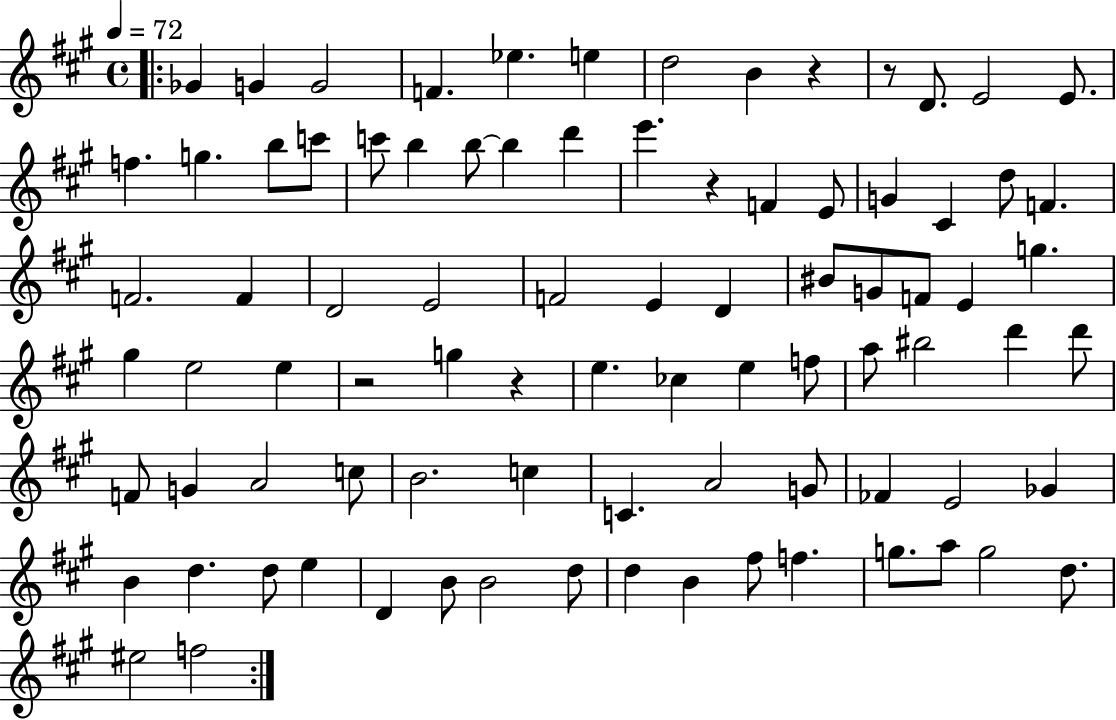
{
  \clef treble
  \time 4/4
  \defaultTimeSignature
  \key a \major
  \tempo 4 = 72
  \repeat volta 2 { \bar ".|:" ges'4 g'4 g'2 | f'4. ees''4. e''4 | d''2 b'4 r4 | r8 d'8. e'2 e'8. | \break f''4. g''4. b''8 c'''8 | c'''8 b''4 b''8~ b''4 d'''4 | e'''4. r4 f'4 e'8 | g'4 cis'4 d''8 f'4. | \break f'2. f'4 | d'2 e'2 | f'2 e'4 d'4 | bis'8 g'8 f'8 e'4 g''4. | \break gis''4 e''2 e''4 | r2 g''4 r4 | e''4. ces''4 e''4 f''8 | a''8 bis''2 d'''4 d'''8 | \break f'8 g'4 a'2 c''8 | b'2. c''4 | c'4. a'2 g'8 | fes'4 e'2 ges'4 | \break b'4 d''4. d''8 e''4 | d'4 b'8 b'2 d''8 | d''4 b'4 fis''8 f''4. | g''8. a''8 g''2 d''8. | \break eis''2 f''2 | }
}